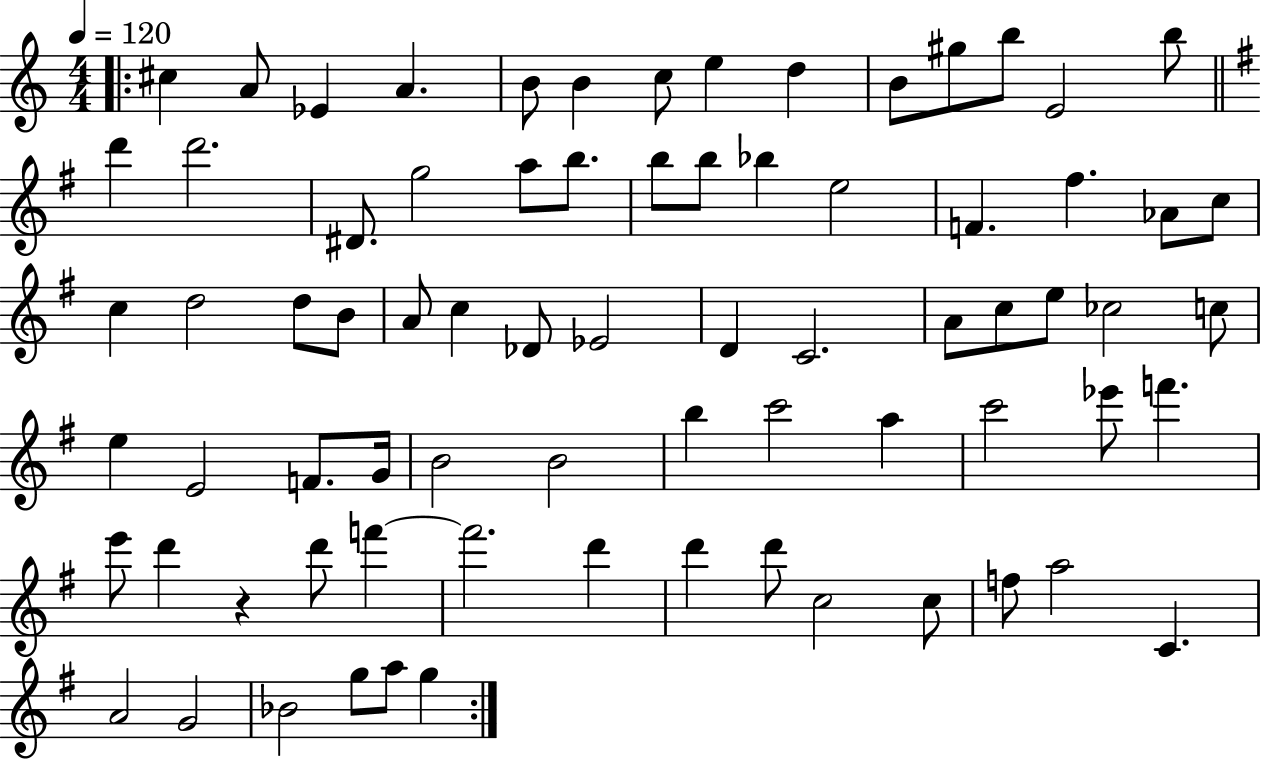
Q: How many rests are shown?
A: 1